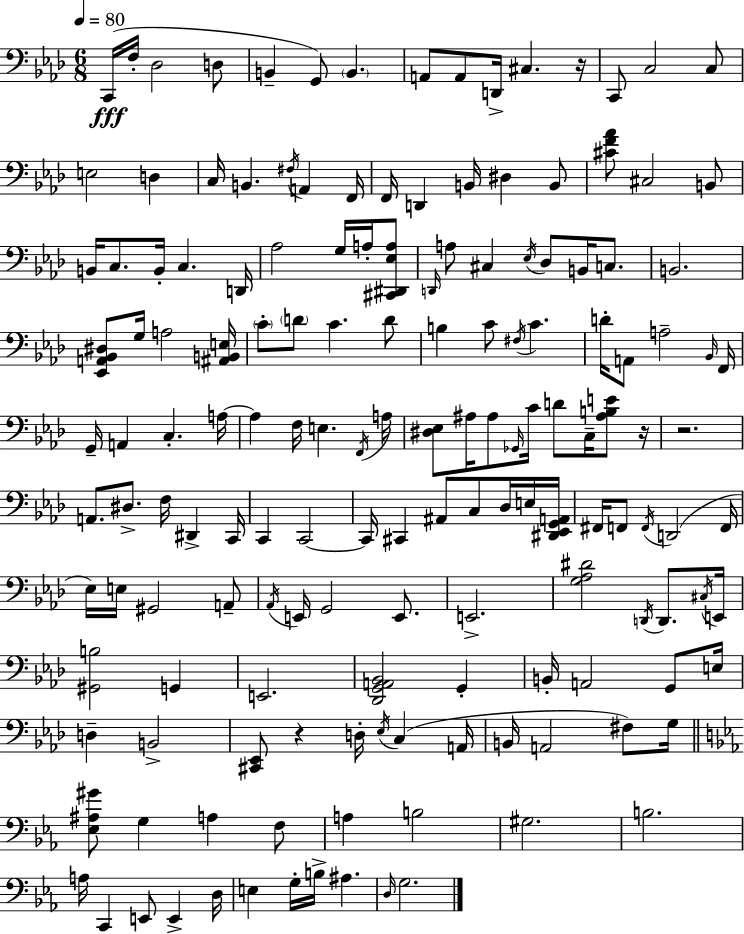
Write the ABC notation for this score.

X:1
T:
M:6/8
L:1/8
Q:1/4=80
K:Fm clef=bass
(!fff!C,,/2 .F,/2 D,4 =D, | !tenuto!=B,,2 G,,) =B,,3 | =A,, =A,, !accent!=D,,/2 ^C,3 z/2 | C,, C,4 C, |
=E,4 =D,2 | C,/2 =B,,3 {/^F,/2} =A,,2 =F,,/2 | F,,/2 =D,,2 =B,,/2 ^D,2 =B,, | [^CFA] ^C,4 =B,, |
=B,,/2 C,3/2 .=B,,/2 C,3 =D,,/2 | A,4 G,/2 .=A,/2 [^C,,^D,,E,=A,] | {=D,,/2} =A, ^C,2 {/E,/2} _D, =B,,/2 =C,3/2 | =B,,6 |
[E,,=A,,B,,^D,] G,/2 =A,4 [^A,,=B,,=E,]/2 | .C =D C3 =D | =B,2 C {/^F,/2} C3 | .=D/2 =A,, !tenuto!=A,4 {B,,/2} F,,/2 |
!tenuto!G,,/2 =A,,2 .C,3 =A,/2- | =A,2 F,/2 =E,3 {/F,,/2} =A,/2 | [^D,E,] ^A,/2 ^A, {_G,,/2} C/2 =D !tenuto!C,/2 [^A,=B,=E] z/2 | z6 |
=A,,3/2 !accent!^D,3/2 F,/2 !accent!^D,,2 C,,/2 | C,,2 C,,4- | C,,/2 ^C,,2 ^A,, =C, D,/2 =E,/2 [^D,,_E,,G,,=A,,]/2 | ^F,,/2 =F,, {/=F,,/2} (=D,,4 =F,,/2 |
E,/2) =E,/2 ^G,,4 !tenuto!=A,, | {/A,,/2} =E,,/2 G,,4 =E,,3/2 | !accent!=E,,6 | [G,A,^D]4 {/=D,,/2} =D,,3/2 {/^C,/2} =E,,/2 |
[^G,,=B,]4 =G,,2 | =E,,6 | [D,,G,,=A,,B,,]4 .G,,2 | .=B,,/2 =A,,4 G,, =E,/2 |
!tenuto!=D,2 !accent!=B,,4 | [^C,,E,,] z2 .=D,/2 {/E,/2} (=C,2 =A,,/2 | =B,,/2 =A,,4 ^F,) G,/2 ||
K:Eb clef=bass
[E,^A,^G] =G,2 =A,2 F, | =A,2 =B,4 | ^G,6 | =B,6 |
=A,/2 C,,2 =E,, !accent!=E,,2 D,/2 | =E,2 .G,/2 !accent!=B,/2 ^A,3 | {D,/2} G,6 |]